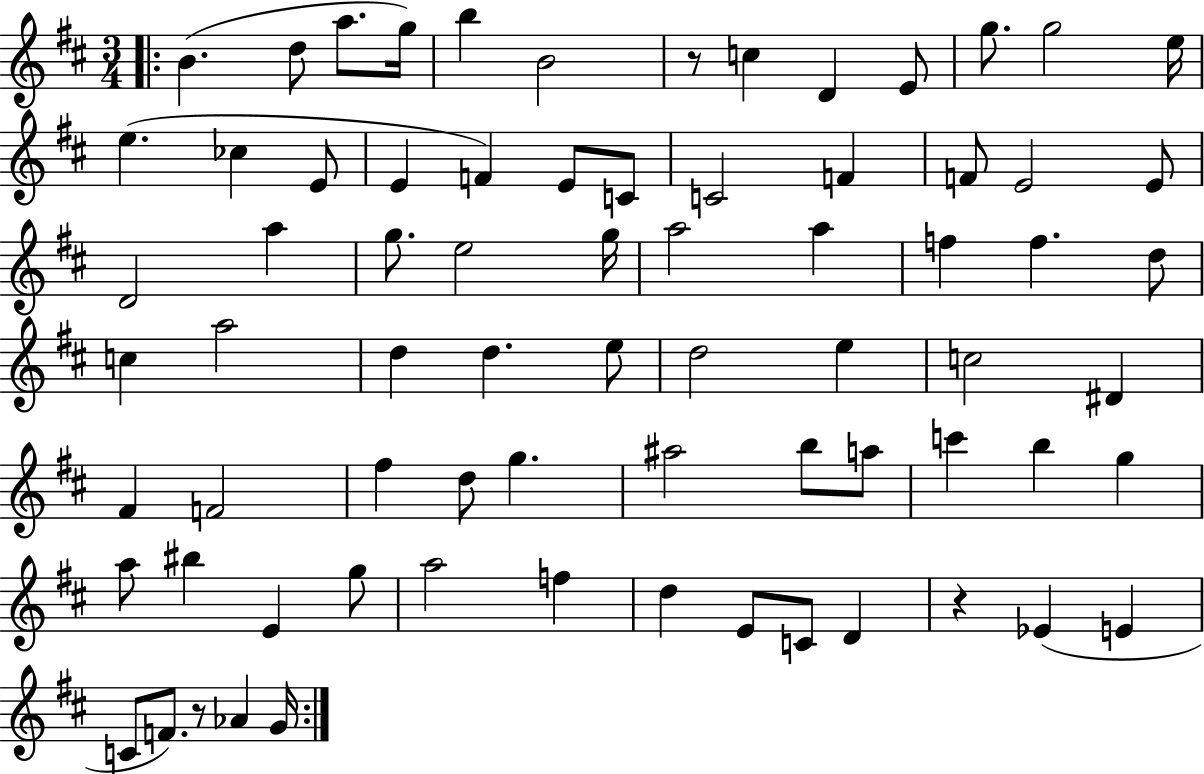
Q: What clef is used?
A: treble